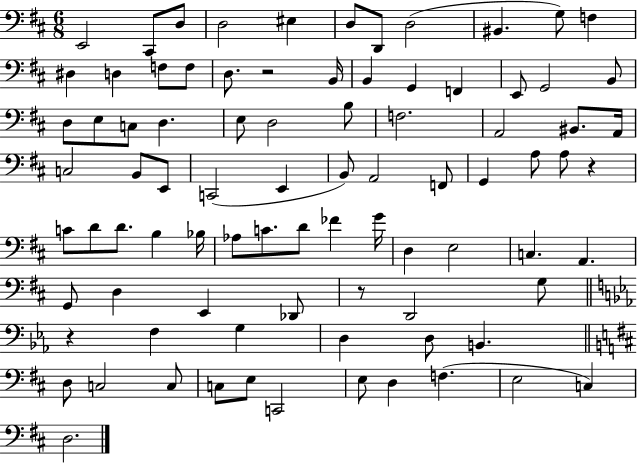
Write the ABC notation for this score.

X:1
T:
M:6/8
L:1/8
K:D clef=bass
E,,4 C,, D, | D,4 ^E,2 | D, D,, (D,4 | ^B,,3 G,) =F,2 |
^D,2 =D,2 =F, =F, | D,3/2 z4 B,,/2 | B,,2 G,,2 =F,,2 | E,, G,,4 B,, |
D, E, =C, D,3 | E, D,4 B, | =F,6 | A,,4 ^B,,3/2 A,,/2 |
=C,4 B,, E,, | (=C,,4 E,,2 | B,,) A,,4 =F,, | G,,2 A, A, z2 |
=C D D3/2 B,2 _B,/2 | _A, =C3/2 D _F2 G/2 | D,2 E,4 | =C,3 A,,3 |
G,, D,2 E,,2 _D,, | z D,,4 G, ||
K:Eb clef=bass
z2 F,2 G,2 | D,2 D, =B,,3 ||
K:D clef=bass
D, =C,4 =C, | =C, E, =C,,4 | E, D,2 (=F,3 | E,4 =C,2) |
D,6 |]